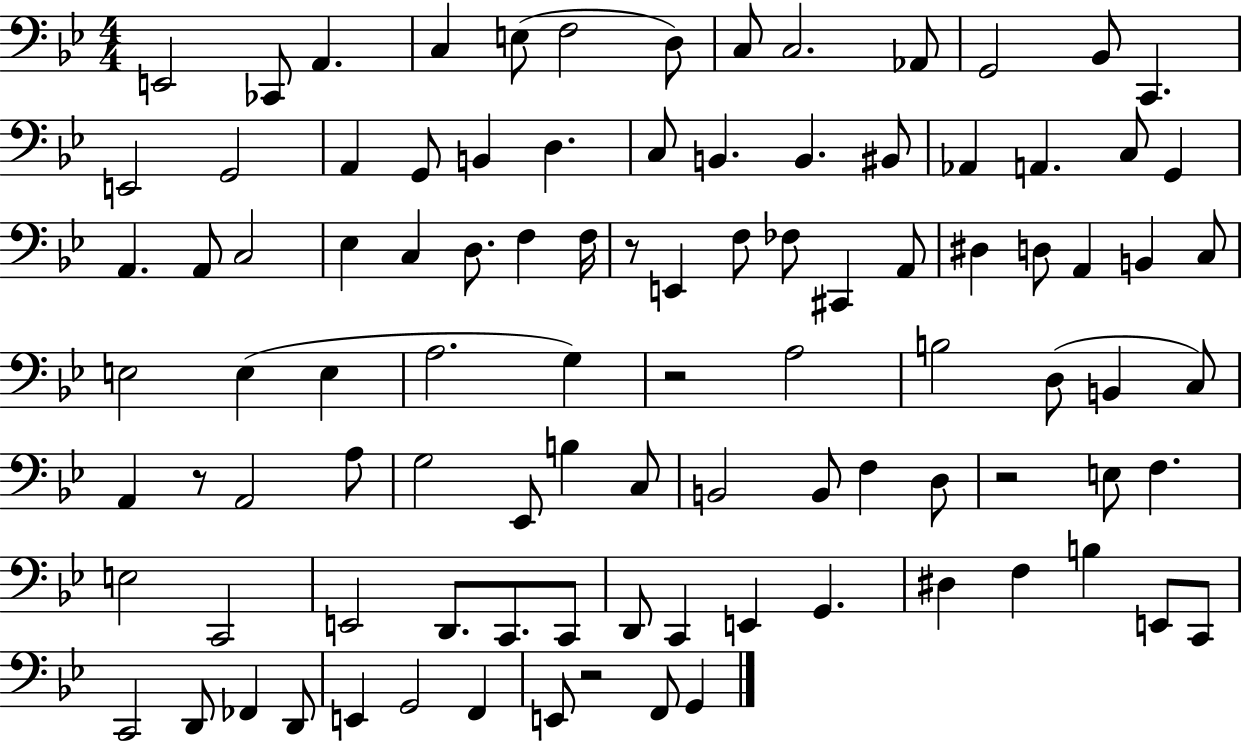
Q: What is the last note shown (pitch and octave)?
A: G2